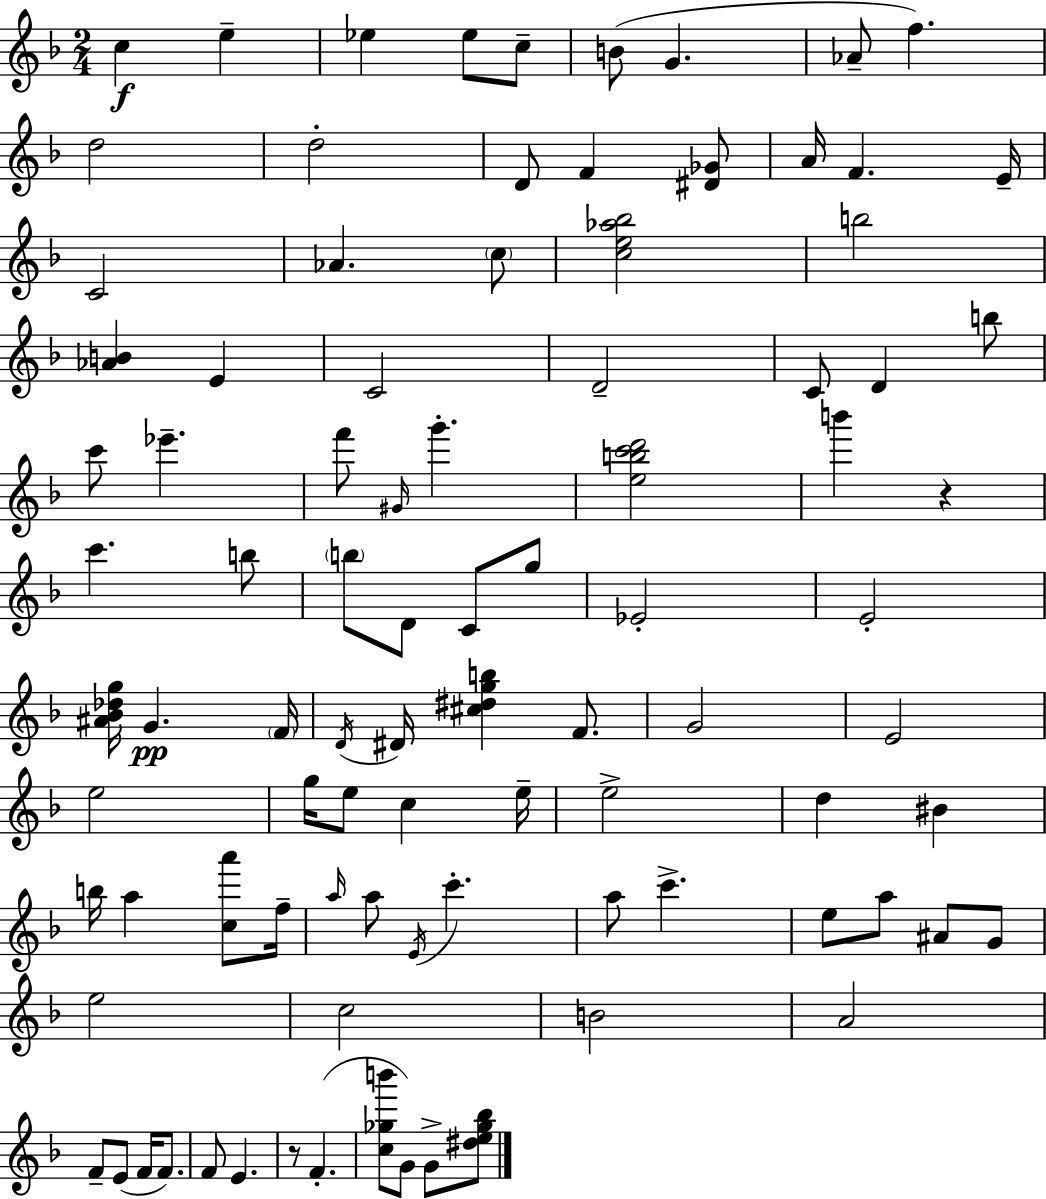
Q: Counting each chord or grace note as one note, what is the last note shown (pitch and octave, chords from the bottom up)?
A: [D#5,E5,Gb5,Bb5]